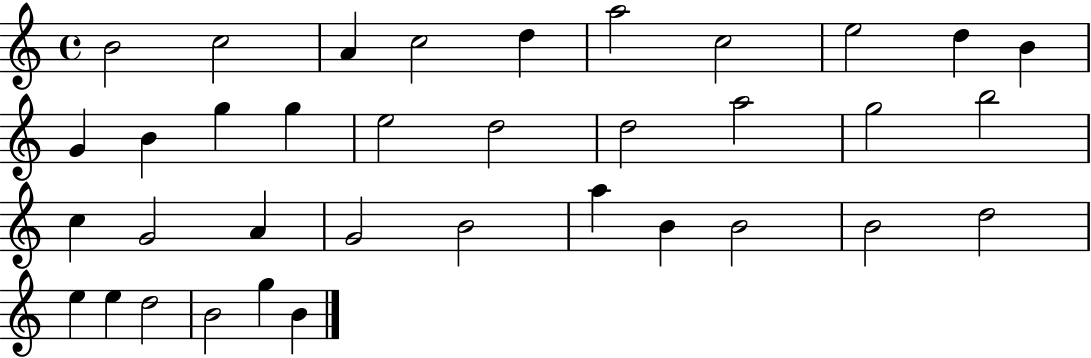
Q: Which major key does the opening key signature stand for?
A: C major